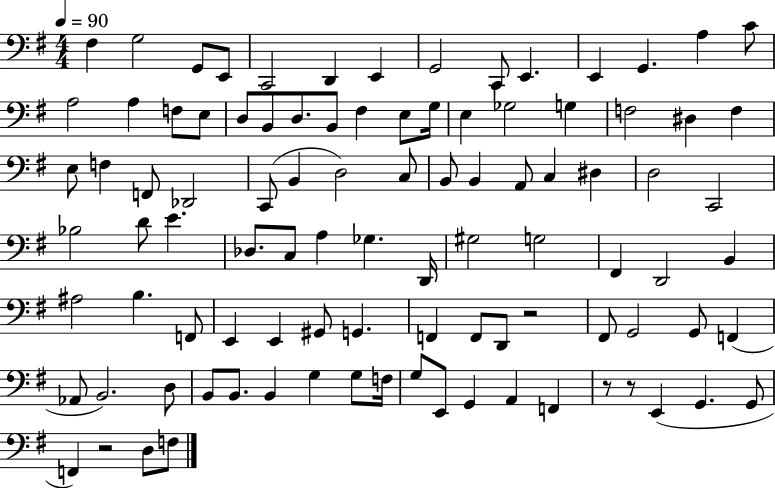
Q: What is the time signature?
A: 4/4